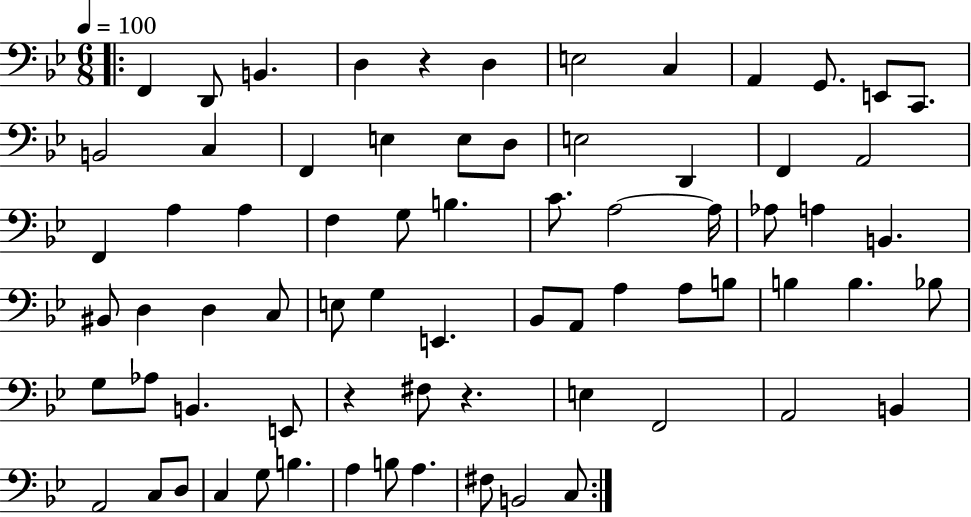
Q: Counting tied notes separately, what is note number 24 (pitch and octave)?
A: A3